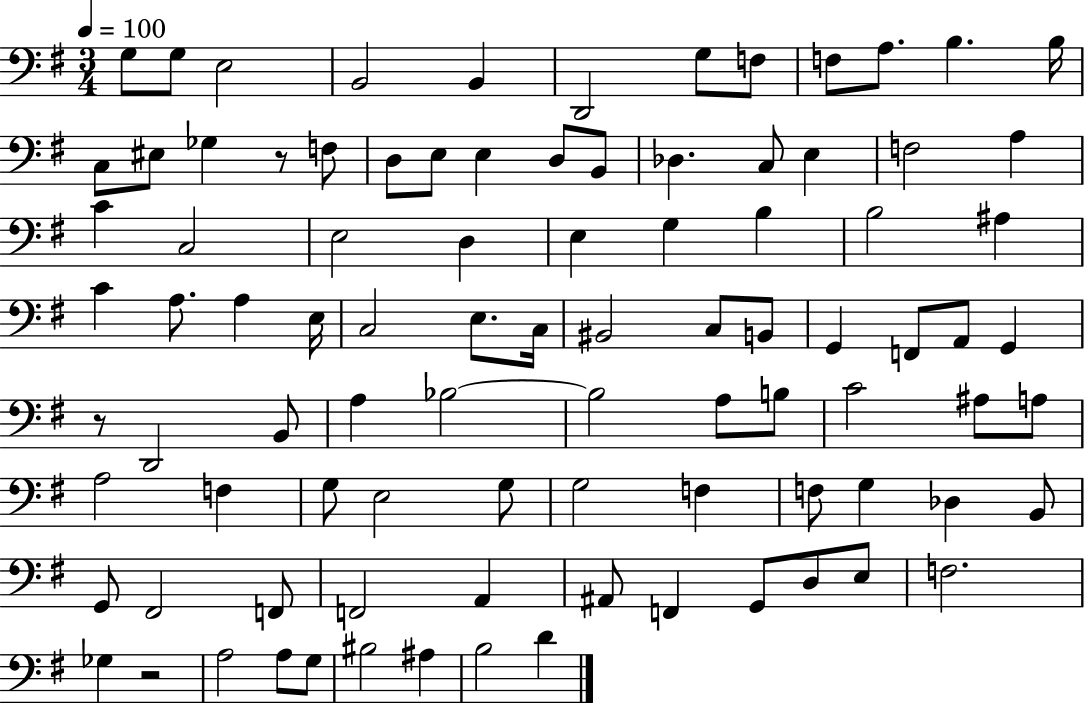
G3/e G3/e E3/h B2/h B2/q D2/h G3/e F3/e F3/e A3/e. B3/q. B3/s C3/e E#3/e Gb3/q R/e F3/e D3/e E3/e E3/q D3/e B2/e Db3/q. C3/e E3/q F3/h A3/q C4/q C3/h E3/h D3/q E3/q G3/q B3/q B3/h A#3/q C4/q A3/e. A3/q E3/s C3/h E3/e. C3/s B#2/h C3/e B2/e G2/q F2/e A2/e G2/q R/e D2/h B2/e A3/q Bb3/h Bb3/h A3/e B3/e C4/h A#3/e A3/e A3/h F3/q G3/e E3/h G3/e G3/h F3/q F3/e G3/q Db3/q B2/e G2/e F#2/h F2/e F2/h A2/q A#2/e F2/q G2/e D3/e E3/e F3/h. Gb3/q R/h A3/h A3/e G3/e B#3/h A#3/q B3/h D4/q